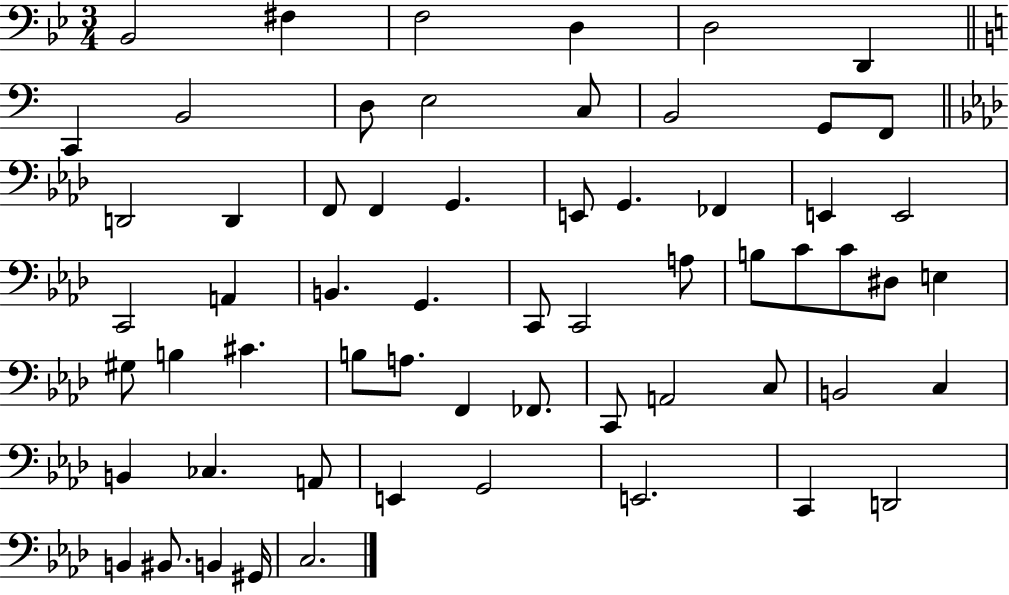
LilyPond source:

{
  \clef bass
  \numericTimeSignature
  \time 3/4
  \key bes \major
  bes,2 fis4 | f2 d4 | d2 d,4 | \bar "||" \break \key a \minor c,4 b,2 | d8 e2 c8 | b,2 g,8 f,8 | \bar "||" \break \key f \minor d,2 d,4 | f,8 f,4 g,4. | e,8 g,4. fes,4 | e,4 e,2 | \break c,2 a,4 | b,4. g,4. | c,8 c,2 a8 | b8 c'8 c'8 dis8 e4 | \break gis8 b4 cis'4. | b8 a8. f,4 fes,8. | c,8 a,2 c8 | b,2 c4 | \break b,4 ces4. a,8 | e,4 g,2 | e,2. | c,4 d,2 | \break b,4 bis,8. b,4 gis,16 | c2. | \bar "|."
}